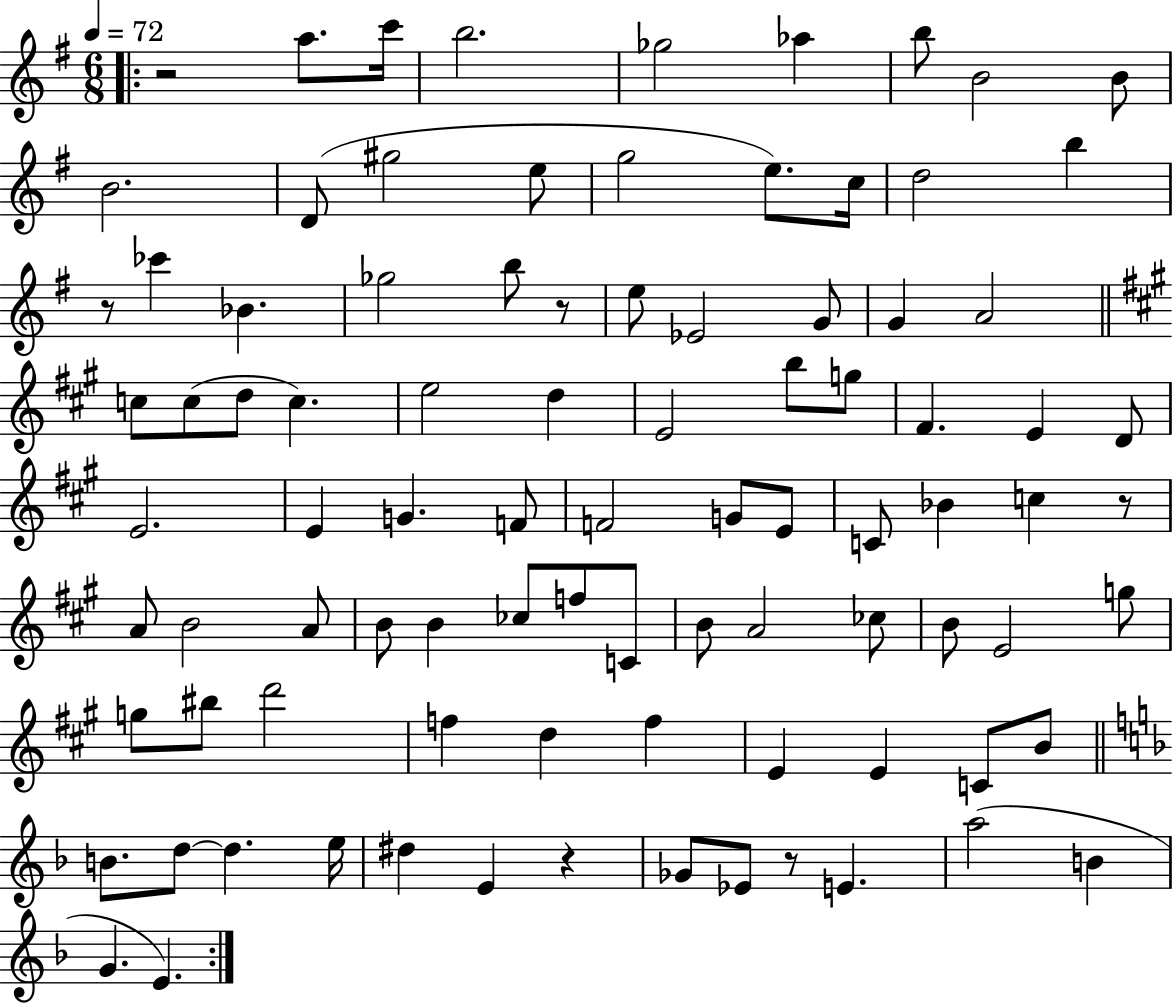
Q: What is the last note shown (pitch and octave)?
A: E4